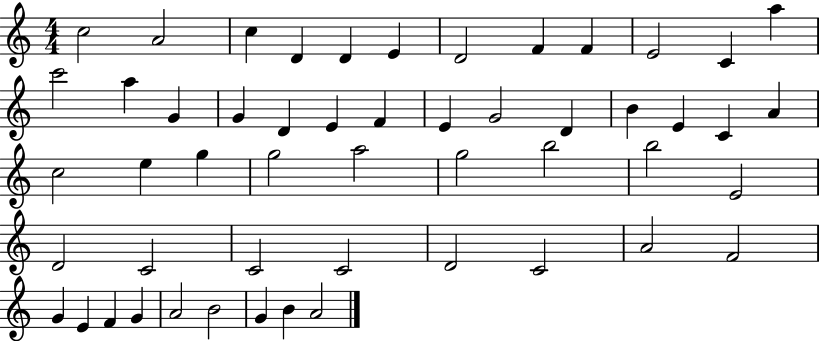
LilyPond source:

{
  \clef treble
  \numericTimeSignature
  \time 4/4
  \key c \major
  c''2 a'2 | c''4 d'4 d'4 e'4 | d'2 f'4 f'4 | e'2 c'4 a''4 | \break c'''2 a''4 g'4 | g'4 d'4 e'4 f'4 | e'4 g'2 d'4 | b'4 e'4 c'4 a'4 | \break c''2 e''4 g''4 | g''2 a''2 | g''2 b''2 | b''2 e'2 | \break d'2 c'2 | c'2 c'2 | d'2 c'2 | a'2 f'2 | \break g'4 e'4 f'4 g'4 | a'2 b'2 | g'4 b'4 a'2 | \bar "|."
}